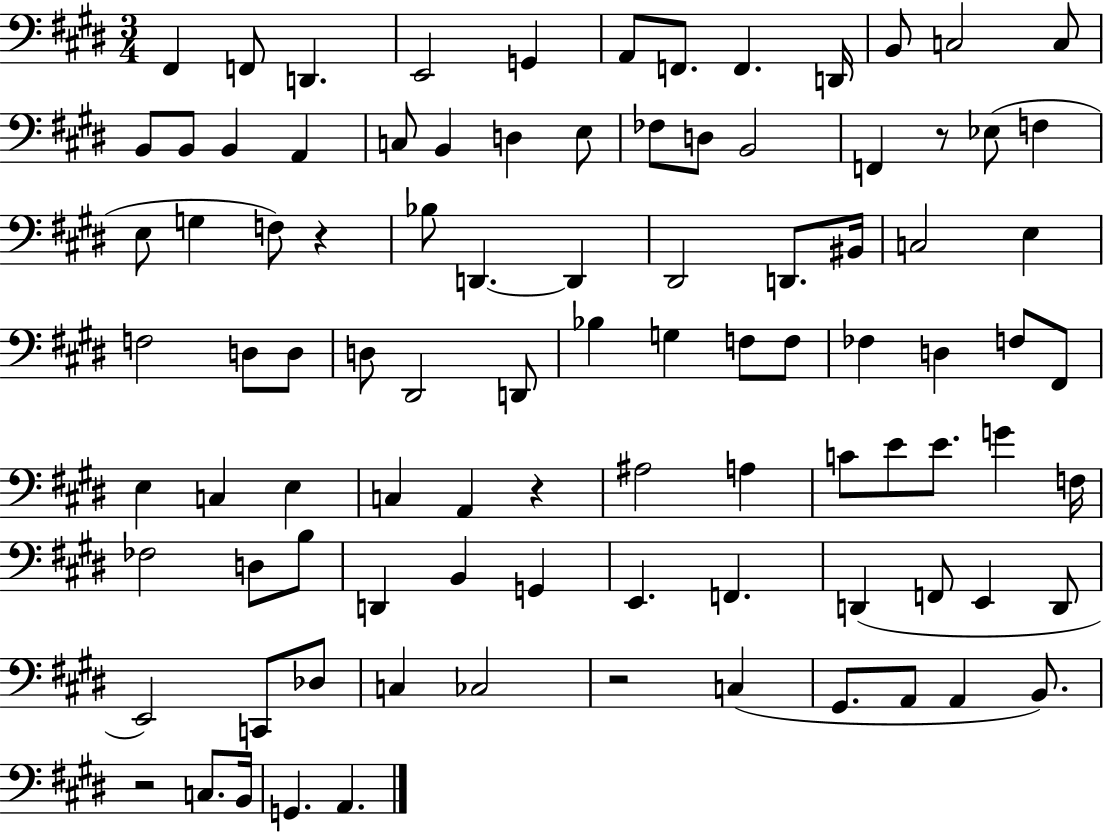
{
  \clef bass
  \numericTimeSignature
  \time 3/4
  \key e \major
  fis,4 f,8 d,4. | e,2 g,4 | a,8 f,8. f,4. d,16 | b,8 c2 c8 | \break b,8 b,8 b,4 a,4 | c8 b,4 d4 e8 | fes8 d8 b,2 | f,4 r8 ees8( f4 | \break e8 g4 f8) r4 | bes8 d,4.~ d,4 | dis,2 d,8. bis,16 | c2 e4 | \break f2 d8 d8 | d8 dis,2 d,8 | bes4 g4 f8 f8 | fes4 d4 f8 fis,8 | \break e4 c4 e4 | c4 a,4 r4 | ais2 a4 | c'8 e'8 e'8. g'4 f16 | \break fes2 d8 b8 | d,4 b,4 g,4 | e,4. f,4. | d,4( f,8 e,4 d,8 | \break e,2) c,8 des8 | c4 ces2 | r2 c4( | gis,8. a,8 a,4 b,8.) | \break r2 c8. b,16 | g,4. a,4. | \bar "|."
}